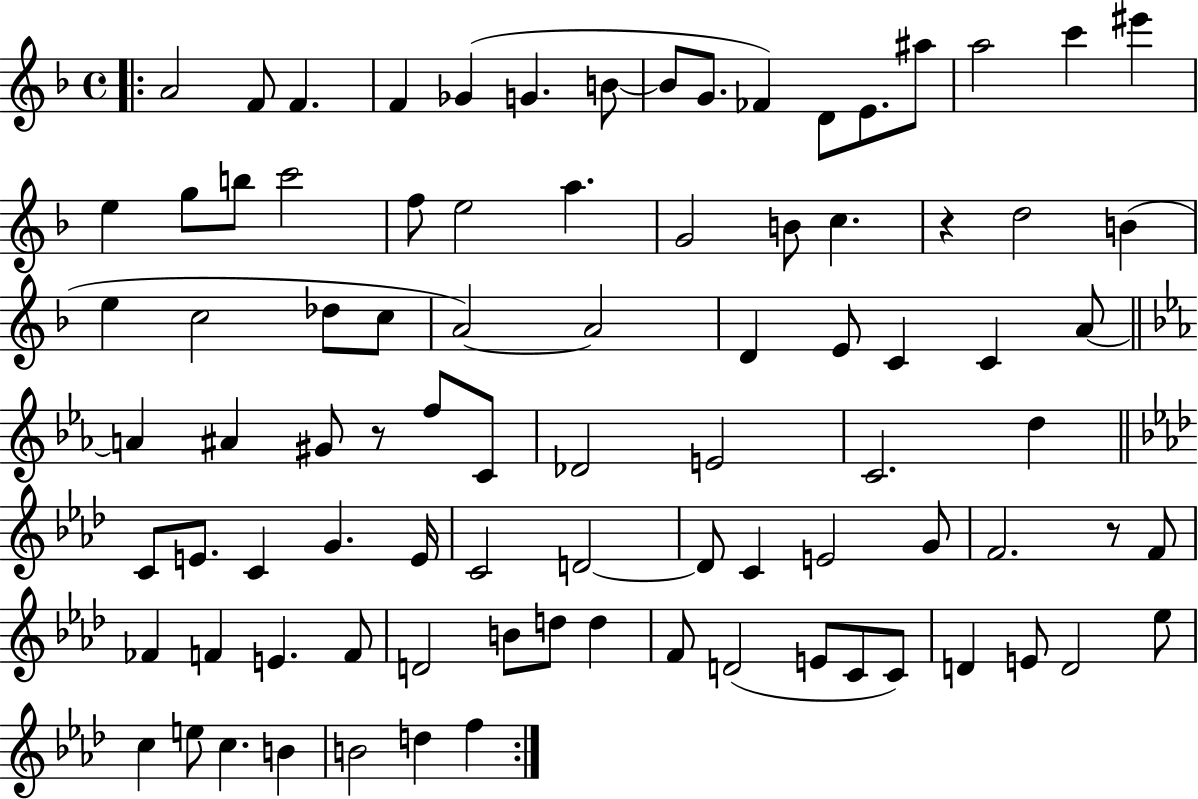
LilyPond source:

{
  \clef treble
  \time 4/4
  \defaultTimeSignature
  \key f \major
  \repeat volta 2 { \bar ".|:" a'2 f'8 f'4. | f'4 ges'4( g'4. b'8~ | b'8 g'8. fes'4) d'8 e'8. ais''8 | a''2 c'''4 eis'''4 | \break e''4 g''8 b''8 c'''2 | f''8 e''2 a''4. | g'2 b'8 c''4. | r4 d''2 b'4( | \break e''4 c''2 des''8 c''8 | a'2~) a'2 | d'4 e'8 c'4 c'4 a'8~ | \bar "||" \break \key ees \major a'4 ais'4 gis'8 r8 f''8 c'8 | des'2 e'2 | c'2. d''4 | \bar "||" \break \key f \minor c'8 e'8. c'4 g'4. e'16 | c'2 d'2~ | d'8 c'4 e'2 g'8 | f'2. r8 f'8 | \break fes'4 f'4 e'4. f'8 | d'2 b'8 d''8 d''4 | f'8 d'2( e'8 c'8 c'8) | d'4 e'8 d'2 ees''8 | \break c''4 e''8 c''4. b'4 | b'2 d''4 f''4 | }
}